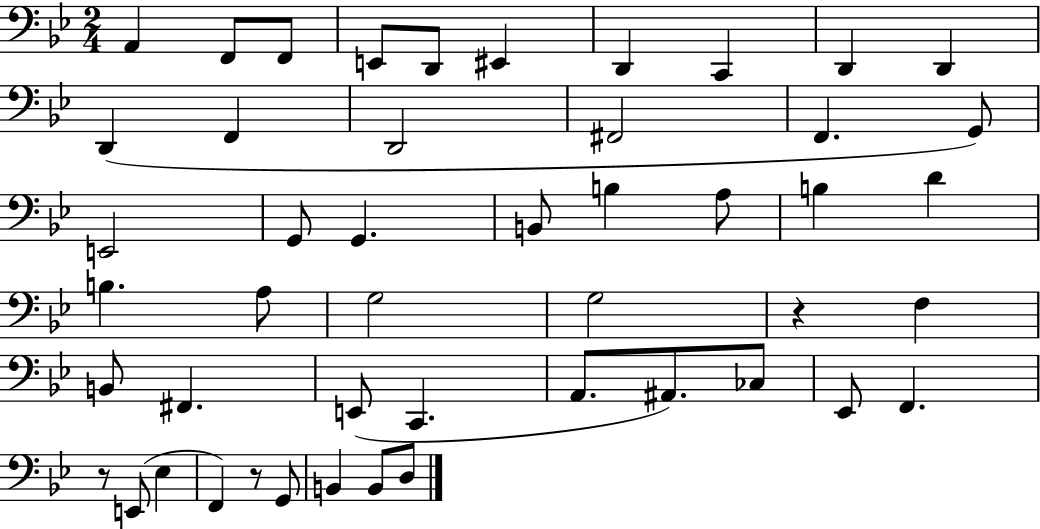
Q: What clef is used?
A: bass